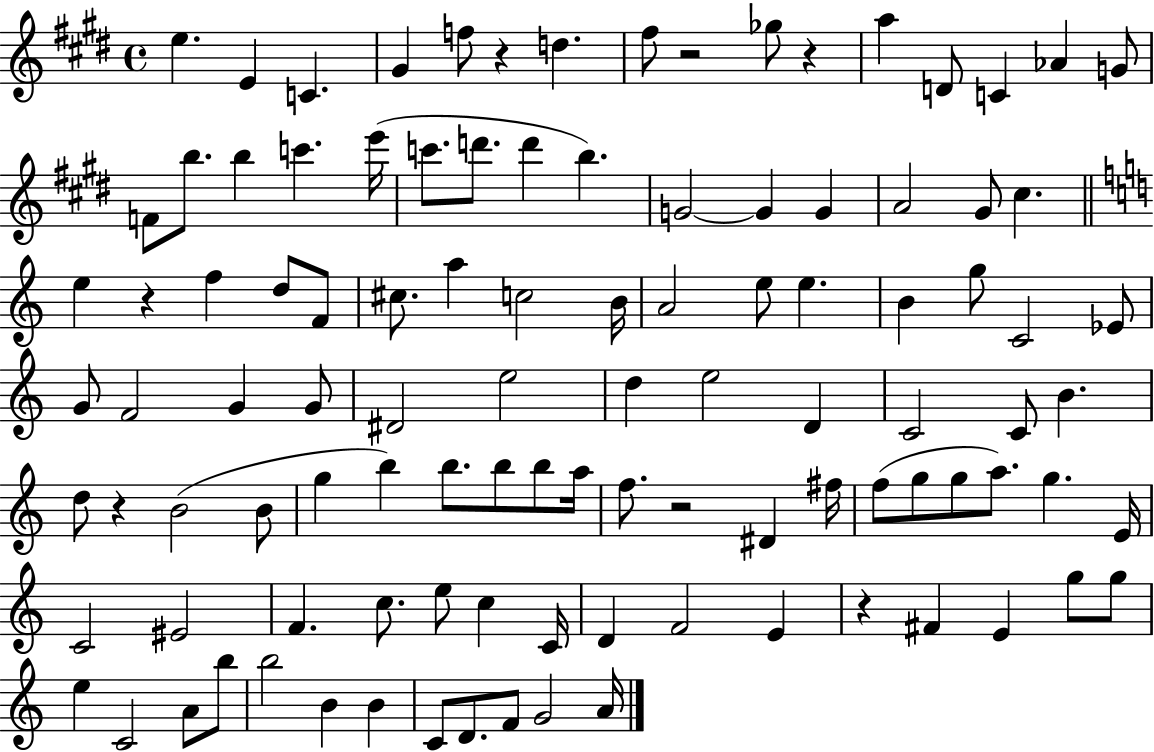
{
  \clef treble
  \time 4/4
  \defaultTimeSignature
  \key e \major
  e''4. e'4 c'4. | gis'4 f''8 r4 d''4. | fis''8 r2 ges''8 r4 | a''4 d'8 c'4 aes'4 g'8 | \break f'8 b''8. b''4 c'''4. e'''16( | c'''8. d'''8. d'''4 b''4.) | g'2~ g'4 g'4 | a'2 gis'8 cis''4. | \break \bar "||" \break \key a \minor e''4 r4 f''4 d''8 f'8 | cis''8. a''4 c''2 b'16 | a'2 e''8 e''4. | b'4 g''8 c'2 ees'8 | \break g'8 f'2 g'4 g'8 | dis'2 e''2 | d''4 e''2 d'4 | c'2 c'8 b'4. | \break d''8 r4 b'2( b'8 | g''4 b''4) b''8. b''8 b''8 a''16 | f''8. r2 dis'4 fis''16 | f''8( g''8 g''8 a''8.) g''4. e'16 | \break c'2 eis'2 | f'4. c''8. e''8 c''4 c'16 | d'4 f'2 e'4 | r4 fis'4 e'4 g''8 g''8 | \break e''4 c'2 a'8 b''8 | b''2 b'4 b'4 | c'8 d'8. f'8 g'2 a'16 | \bar "|."
}